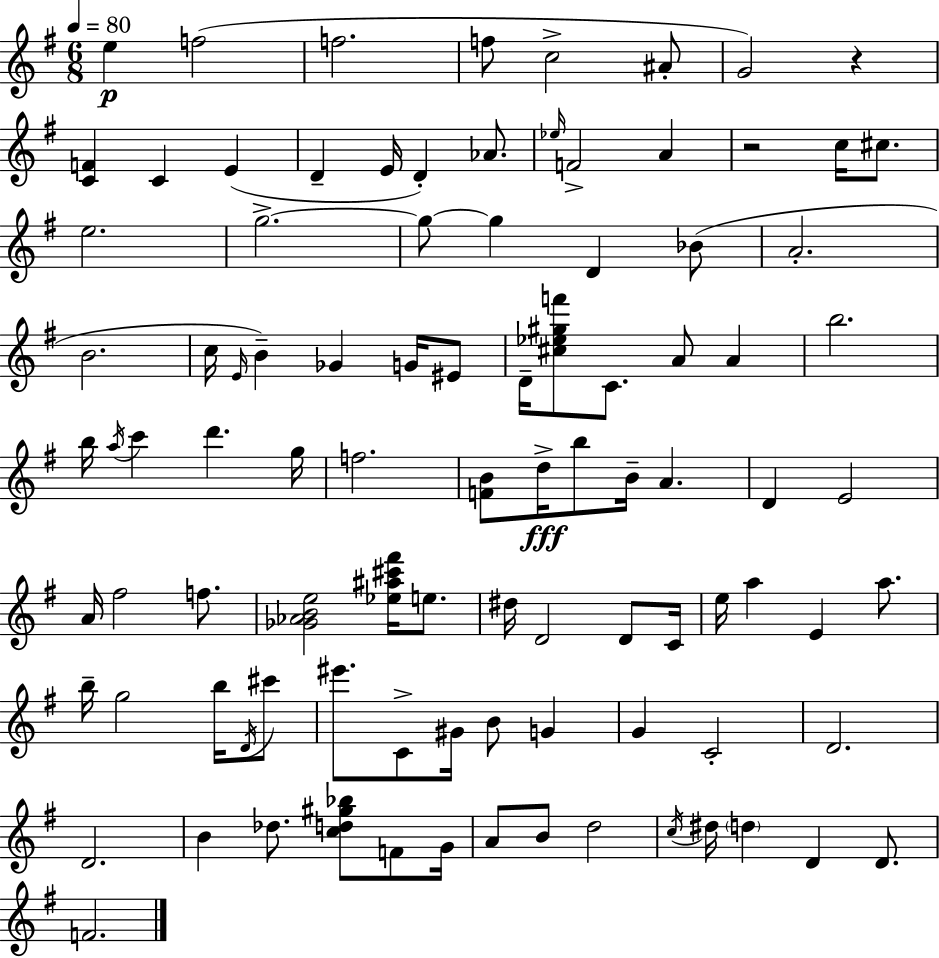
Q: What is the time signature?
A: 6/8